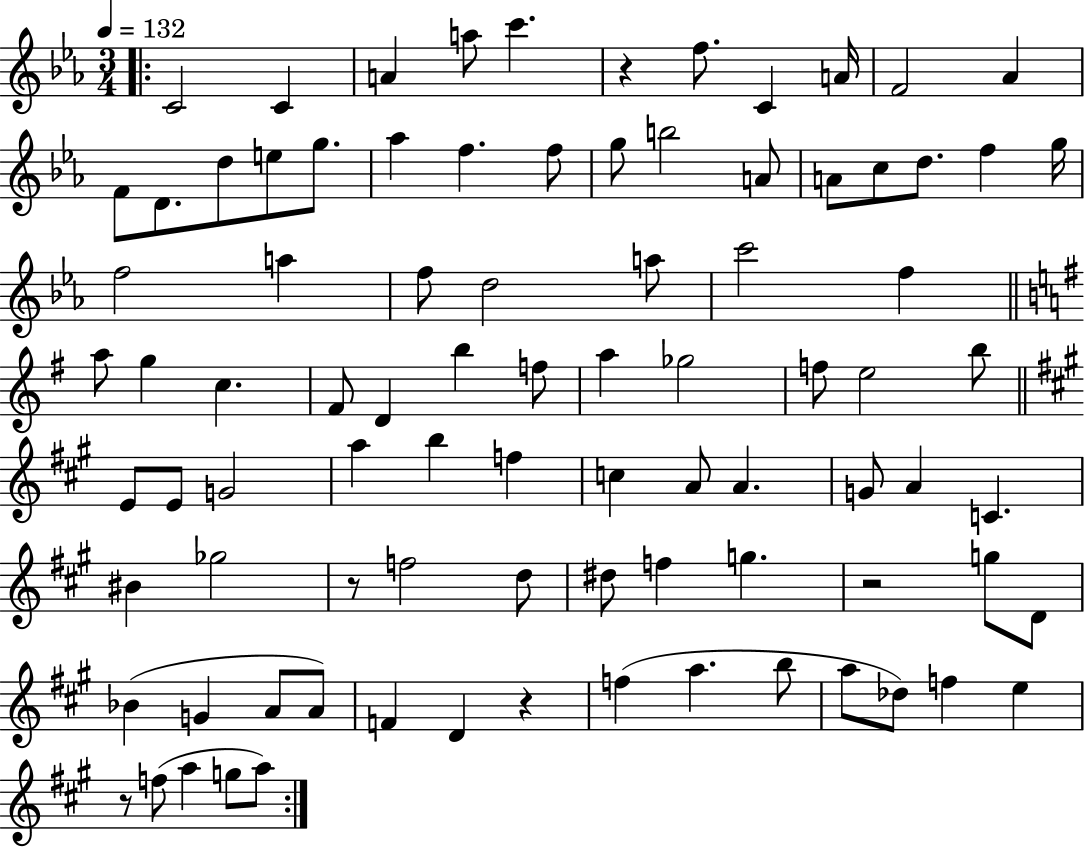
X:1
T:
M:3/4
L:1/8
Q:1/4=132
K:Eb
|: C4 C2 | =A2 =a c'3 | z2 f3/2 C2 =A/2 | F4 A2 |
F D3/2 d =e g3/2 | a2 f3 f | g =b4 =A | =A c d3/2 f2 g/2 |
f4 =a2 | f d4 =a | c'4 f2 ||
K:G
a g2 c3 | F D2 b2 =f | a2 _g4 | =f e4 b ||
K:A
E E =G4 | a2 b2 =f2 | =c2 A A3 | =G A2 =C3 |
^B2 _g4 | z =f4 d | ^d =f2 =g3 | z4 =g D |
(_B2 =G2 A A) | =F2 D2 z2 | (=f2 a3 b | a _d) =f2 e2 |
z (=f a2 =g a) :|